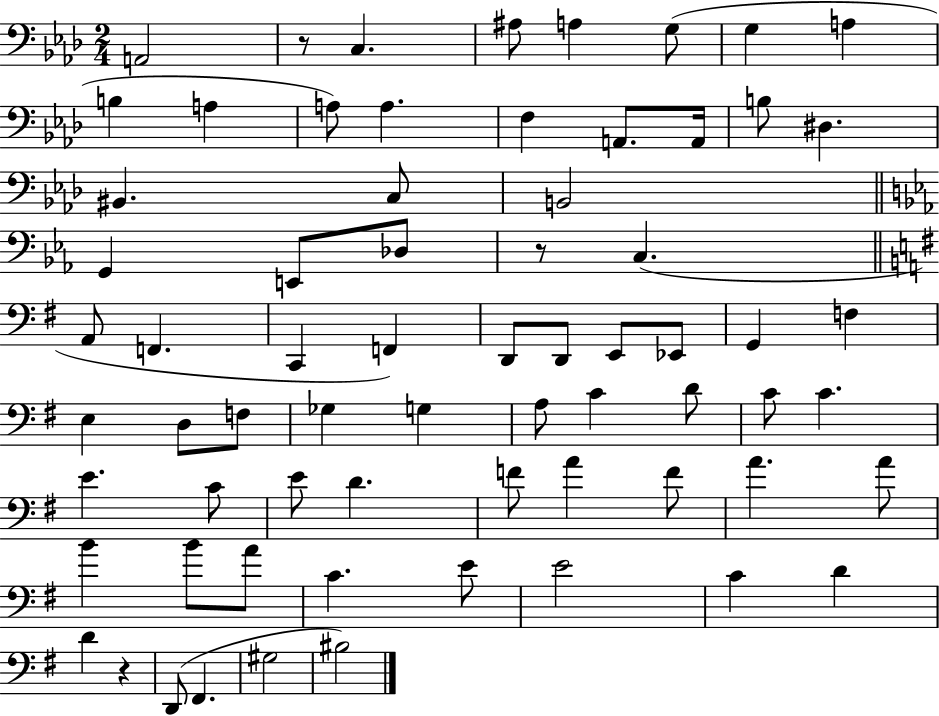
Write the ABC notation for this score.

X:1
T:
M:2/4
L:1/8
K:Ab clef=bass
=A,,4 | z C,3 | ^A, =A,2 (G, | G,2 =A,2 |
=B,2 =A,2 | =A,) =A,3 | F,2 =A,,3/2 =A,,/2 | =B, ^D,3 |
^B,,3 C, | =B,,4 ||
K:Cm clef=bass
G,,2 =E,, _D, | z (C,3 ||
K:Em clef=bass
A,, =F,,3 | C,,2 =F,,2) | D,, D,, E,, _E,, | G,,2 =F,2 |
E,2 D, =F, | _G,2 =G,2 | A, C2 D | C C3 |
E3 C | E D3 | =F A2 =F | A3 A |
B2 B A | C3 E | E4 | C2 D2 |
D2 z2 | (D,, F,,3 | ^G,4 | ^B,4) |]